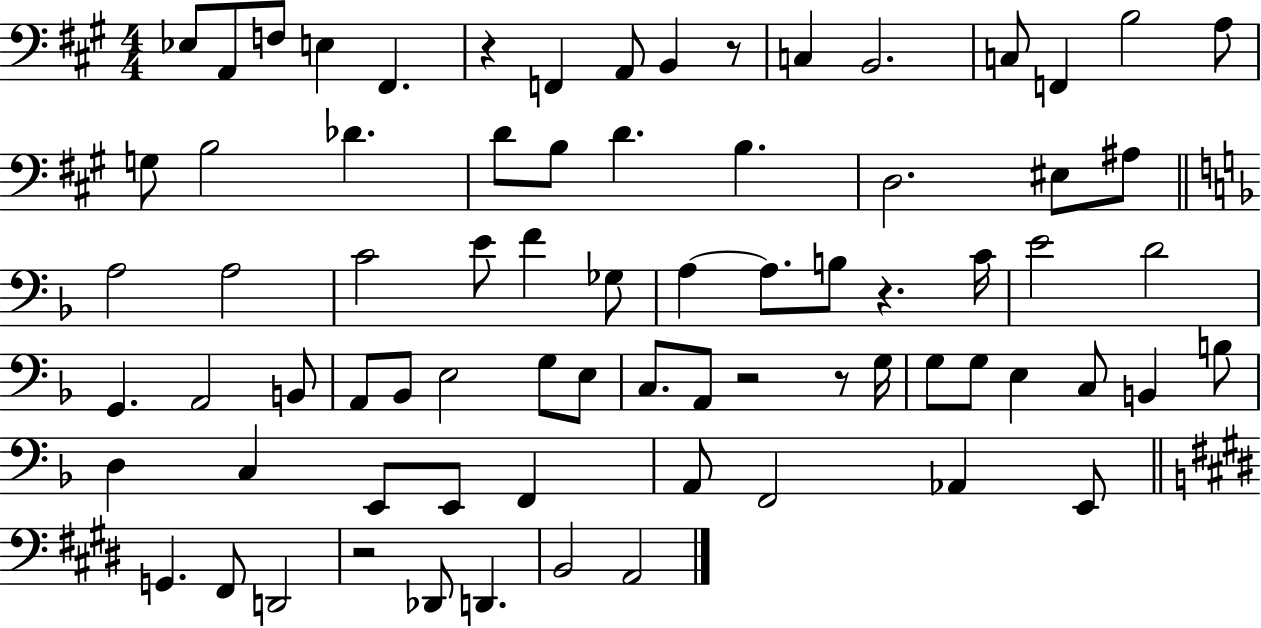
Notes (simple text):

Eb3/e A2/e F3/e E3/q F#2/q. R/q F2/q A2/e B2/q R/e C3/q B2/h. C3/e F2/q B3/h A3/e G3/e B3/h Db4/q. D4/e B3/e D4/q. B3/q. D3/h. E#3/e A#3/e A3/h A3/h C4/h E4/e F4/q Gb3/e A3/q A3/e. B3/e R/q. C4/s E4/h D4/h G2/q. A2/h B2/e A2/e Bb2/e E3/h G3/e E3/e C3/e. A2/e R/h R/e G3/s G3/e G3/e E3/q C3/e B2/q B3/e D3/q C3/q E2/e E2/e F2/q A2/e F2/h Ab2/q E2/e G2/q. F#2/e D2/h R/h Db2/e D2/q. B2/h A2/h